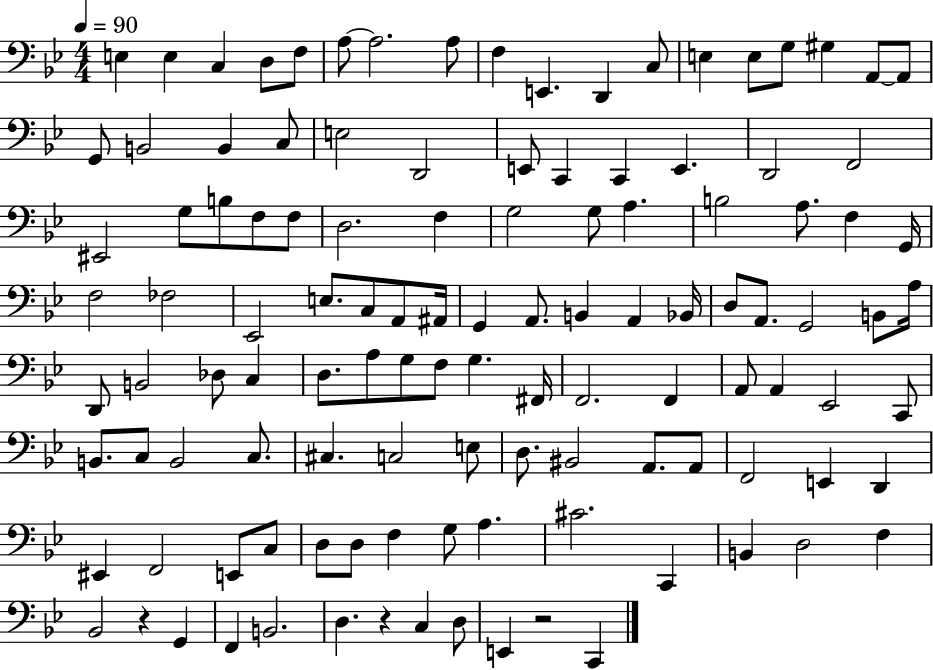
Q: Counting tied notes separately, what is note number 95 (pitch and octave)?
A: C3